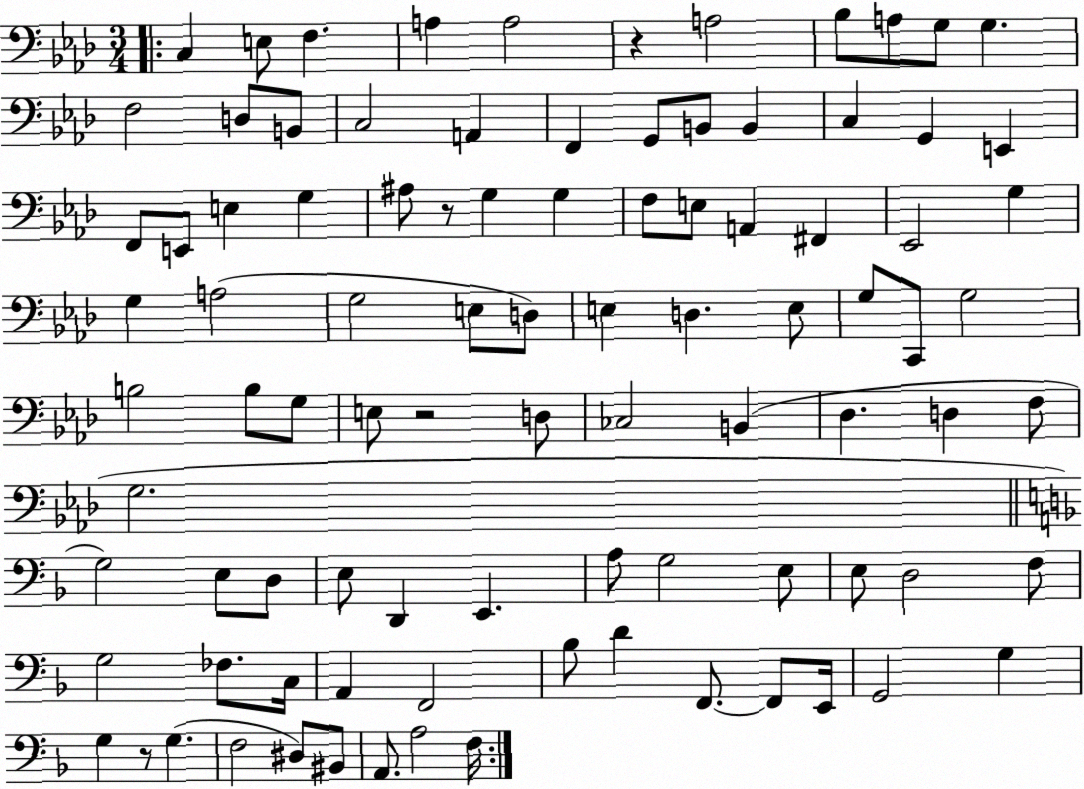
X:1
T:
M:3/4
L:1/8
K:Ab clef=bass
|: C,2 =E, F,3 | =A,2 =A,4 | z2 =A,4 | B, =A, G, G,3 |
F,4 =D, =B,, | C,4 =A,,2 | F,,2 G,, =B,, =B,,2 | C,2 G,,2 =E,,2 |
F,, =E,, =E,2 G,2 | ^A, z G,2 G,2 | F, =E, =A,,2 ^F,,2 | E,,4 G,2 |
G,2 (=A,4 | G,4 =E, =D,) | =E,2 =D,3 =E, | G, C,, G,4 |
=B,4 =B, G, | =E, z4 =D, | _C,4 (=B,,2 | D,3 =D,2 F, |
G,6 ||
K:F clef=bass
G,4) E, D, | E, D,,2 E,,3 | A, G,4 E, | E, D,4 F, |
G,4 _F,3/2 C,/2 | A,,2 F,,4 | B, D2 F,,3/2- F,, E,,/2 | G,,4 G,2 |
G,2 z (G,3 | F,4 ^D,) ^B,, | A,,3/2 A,4 F,/2 :|